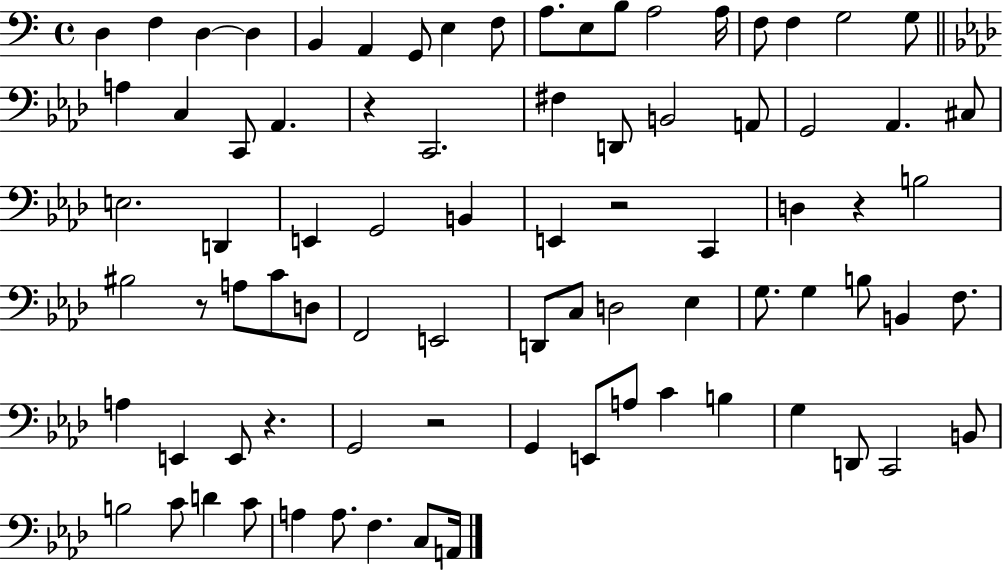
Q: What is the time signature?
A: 4/4